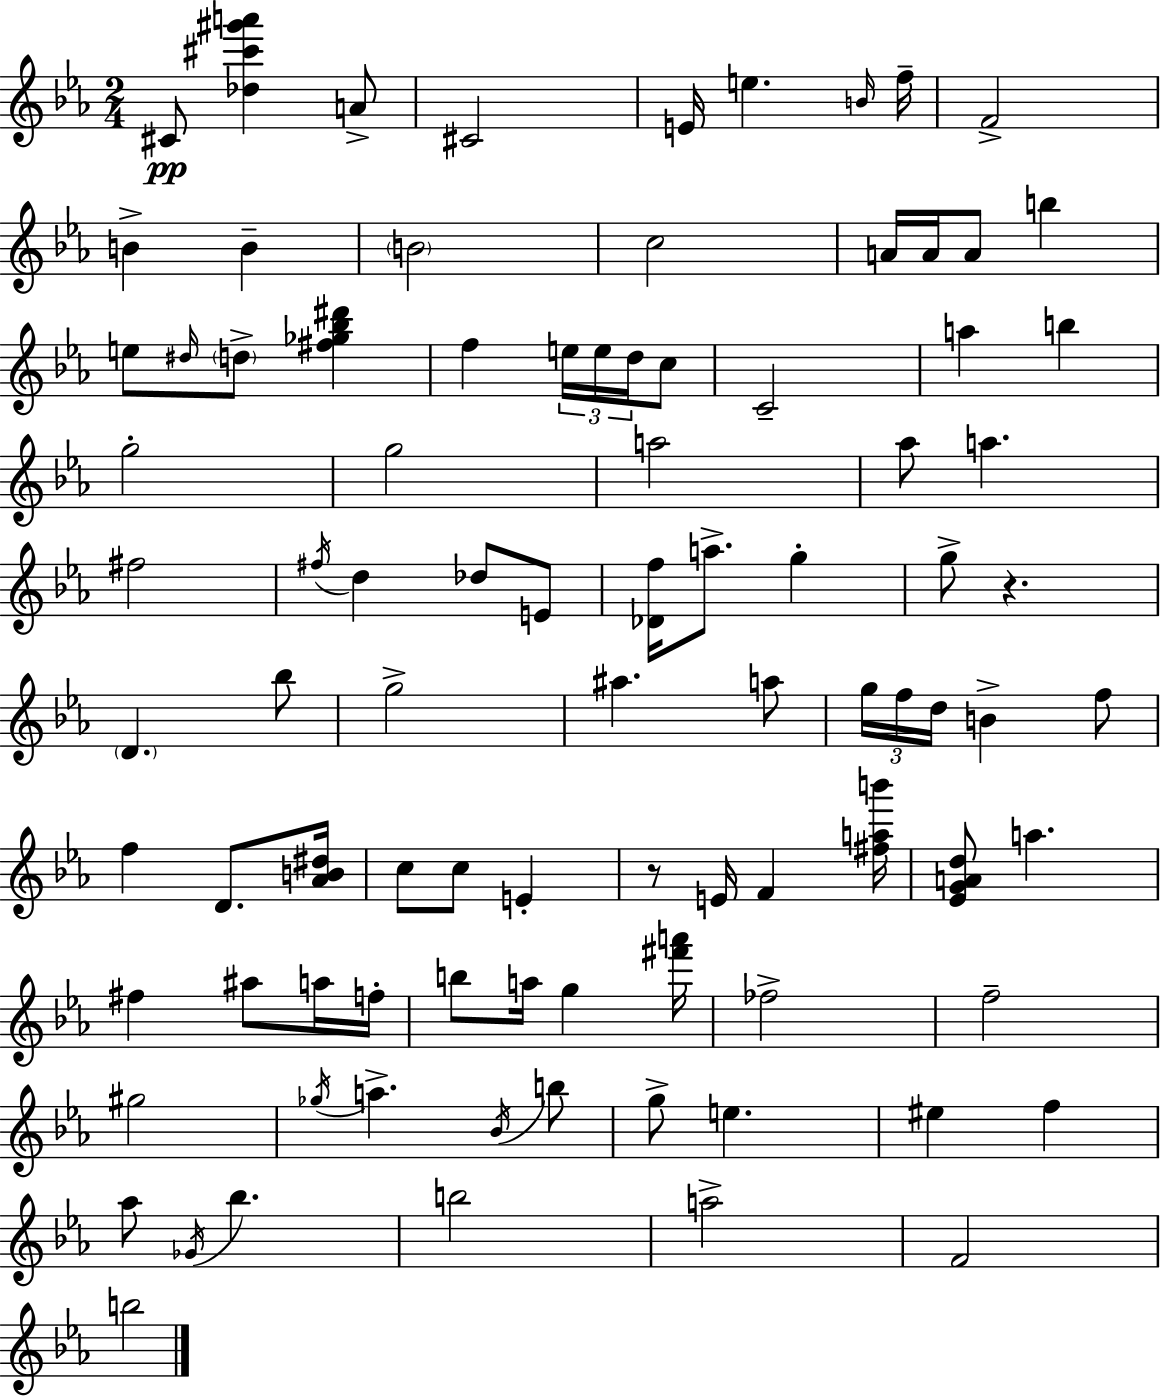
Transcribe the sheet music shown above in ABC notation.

X:1
T:
M:2/4
L:1/8
K:Cm
!pp!^C [_d^c'^g'=a']2 !accent!=A | ^C4 | =E/2 =e3 {=B/2} !tenuto!f/2 | !accent!F4 |
!accent!=B2 !tenuto!=B2 | =B4 | c4 | =A/2 =A/2 =A =b2 |
=e {^d/2} !accent!=d [^f_gb^d']2 | f2 (3=e/2 =e/2 d/2 c | !tenuto!C4 | =a2 =b2 |
.g4 | g4 | =a4 | a =a3 |
^f4 | {/^f/2} d2 _d =E | [_Df]/2 !accent!=a3/2 .g2 | !accent!g z3 |
D3 b | !accent!g4 | ^a3 =a | (3g/2 f/2 d/2 !accent!=B2 f |
f2 D3/2 [A=B^d]/2 | c c .=E2 | z =E/2 F2 [^f=a=b']/2 | [EG=Ad] =a3 |
^f2 ^a =a/2 .=f/2 | =b =a/2 g2 [^f'=a']/2 | !accent!_f4 | !tenuto!f4 |
^g4 | {/_g/2} !accent!=a3 {/B/2} =b | !accent!g =e3 | ^e2 f2 |
a {/_G/2} b3 | =b4 | !accent!=a4 | F4 |
=b4 |]